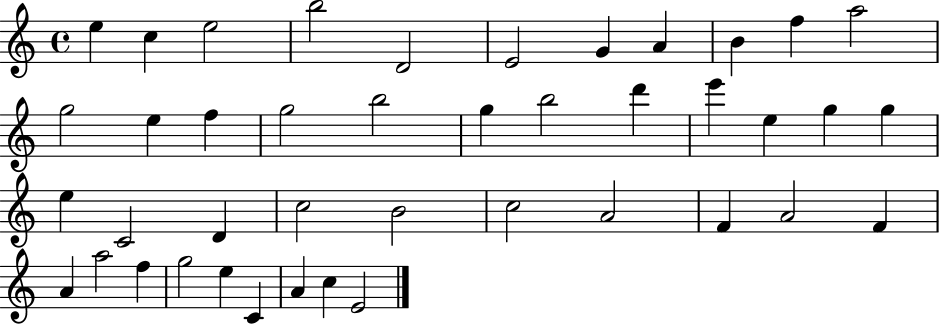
{
  \clef treble
  \time 4/4
  \defaultTimeSignature
  \key c \major
  e''4 c''4 e''2 | b''2 d'2 | e'2 g'4 a'4 | b'4 f''4 a''2 | \break g''2 e''4 f''4 | g''2 b''2 | g''4 b''2 d'''4 | e'''4 e''4 g''4 g''4 | \break e''4 c'2 d'4 | c''2 b'2 | c''2 a'2 | f'4 a'2 f'4 | \break a'4 a''2 f''4 | g''2 e''4 c'4 | a'4 c''4 e'2 | \bar "|."
}